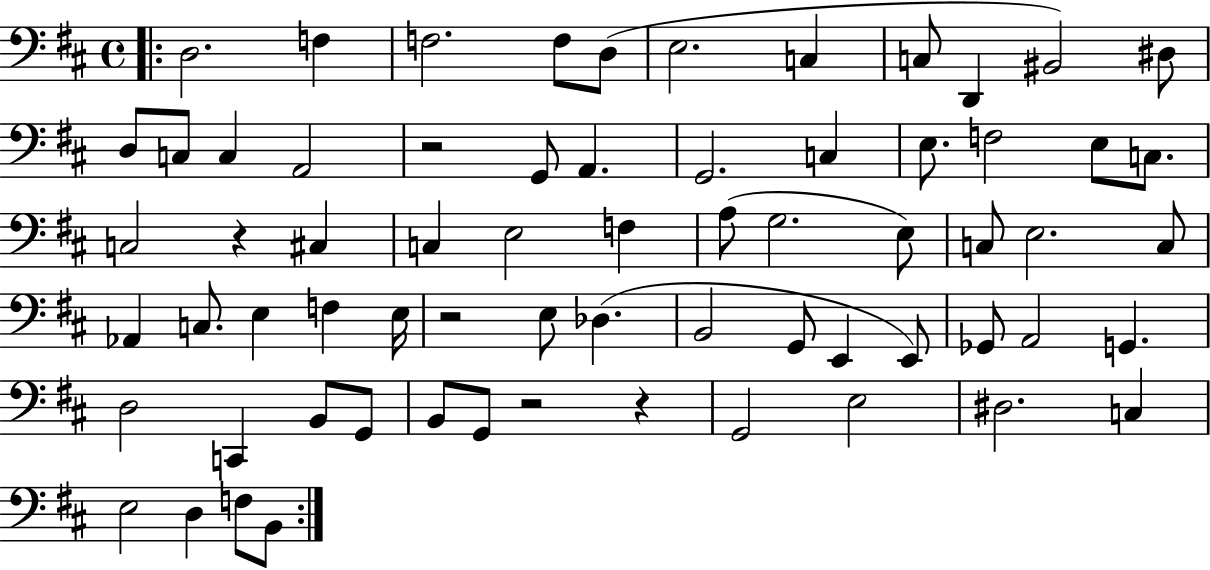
{
  \clef bass
  \time 4/4
  \defaultTimeSignature
  \key d \major
  \repeat volta 2 { \bar ".|:" d2. f4 | f2. f8 d8( | e2. c4 | c8 d,4 bis,2) dis8 | \break d8 c8 c4 a,2 | r2 g,8 a,4. | g,2. c4 | e8. f2 e8 c8. | \break c2 r4 cis4 | c4 e2 f4 | a8( g2. e8) | c8 e2. c8 | \break aes,4 c8. e4 f4 e16 | r2 e8 des4.( | b,2 g,8 e,4 e,8) | ges,8 a,2 g,4. | \break d2 c,4 b,8 g,8 | b,8 g,8 r2 r4 | g,2 e2 | dis2. c4 | \break e2 d4 f8 b,8 | }
}